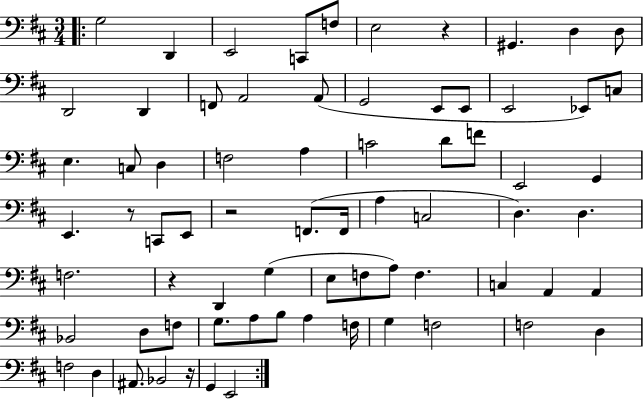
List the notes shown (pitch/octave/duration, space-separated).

G3/h D2/q E2/h C2/e F3/e E3/h R/q G#2/q. D3/q D3/e D2/h D2/q F2/e A2/h A2/e G2/h E2/e E2/e E2/h Eb2/e C3/e E3/q. C3/e D3/q F3/h A3/q C4/h D4/e F4/e E2/h G2/q E2/q. R/e C2/e E2/e R/h F2/e. F2/s A3/q C3/h D3/q. D3/q. F3/h. R/q D2/q G3/q E3/e F3/e A3/e F3/q. C3/q A2/q A2/q Bb2/h D3/e F3/e G3/e. A3/e B3/e A3/q F3/s G3/q F3/h F3/h D3/q F3/h D3/q A#2/e. Bb2/h R/s G2/q E2/h